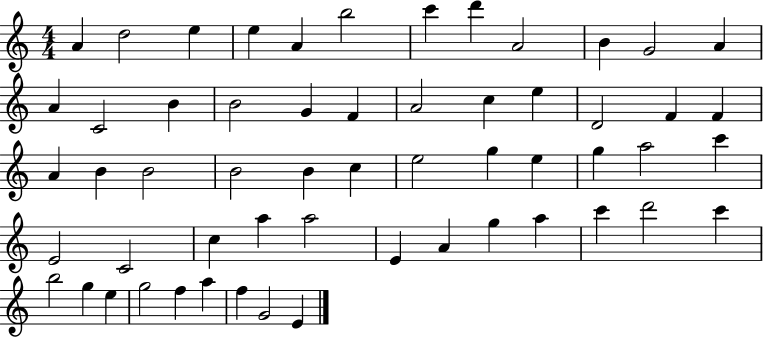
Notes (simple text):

A4/q D5/h E5/q E5/q A4/q B5/h C6/q D6/q A4/h B4/q G4/h A4/q A4/q C4/h B4/q B4/h G4/q F4/q A4/h C5/q E5/q D4/h F4/q F4/q A4/q B4/q B4/h B4/h B4/q C5/q E5/h G5/q E5/q G5/q A5/h C6/q E4/h C4/h C5/q A5/q A5/h E4/q A4/q G5/q A5/q C6/q D6/h C6/q B5/h G5/q E5/q G5/h F5/q A5/q F5/q G4/h E4/q